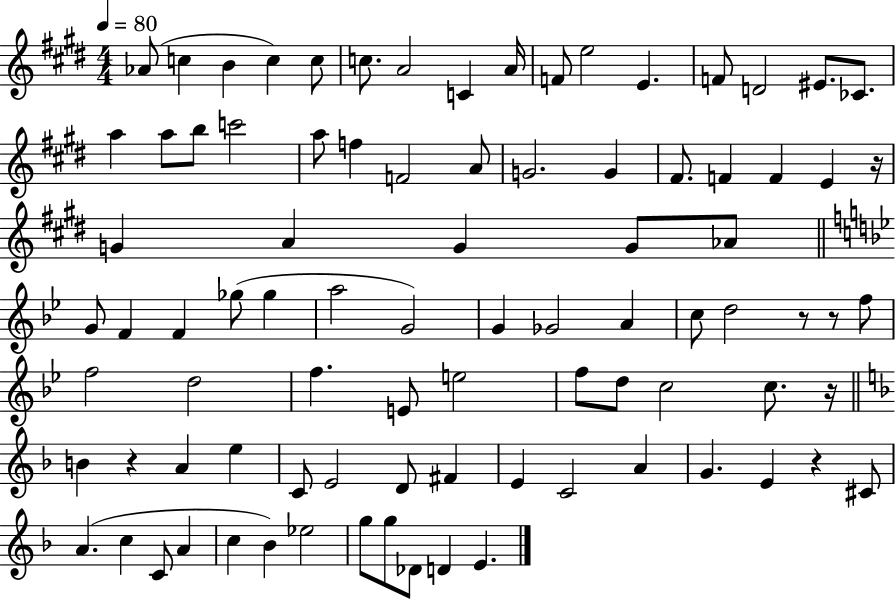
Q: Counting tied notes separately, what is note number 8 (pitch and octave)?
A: C4